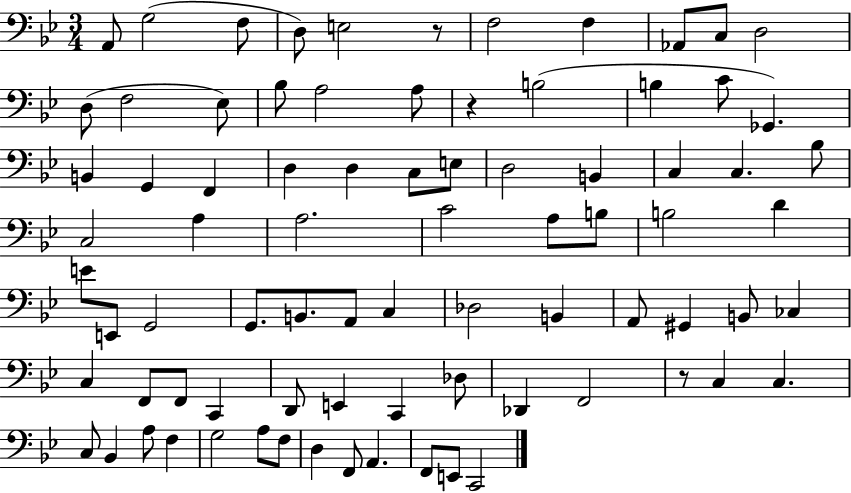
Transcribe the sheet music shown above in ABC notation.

X:1
T:
M:3/4
L:1/8
K:Bb clef=bass
A,, (G,4 F, | D,) =E,4 z | F,4 F,2 | _A,, C, D,4 |
(D, F,4 E,) | B, A,4 A, | z2 (=B,4 | =B,2 C _G,,3) |
=B,,2 G,,2 F,,2 | D,2 D,2 C, =E, | D,4 =B,,2 | C,2 C,3 B, |
C,4 A,2 | A,6 | C4 A, =B, | =B,4 D2 |
=E =E,, G,,4 | G,,3/2 =B,,3/2 A,, C,2 | _D,4 =B,,2 | A,, ^G,,2 =B,, _C,2 |
C,2 F,, F,, C,,2 | D,, =E,,2 C,,2 _D, | _D,,2 F,,4 | z C,2 C,3 |
C, B,,2 A, F,2 | G,4 A, F, | D,2 F,, A,,3 | F,, =E,, C,,4 |]